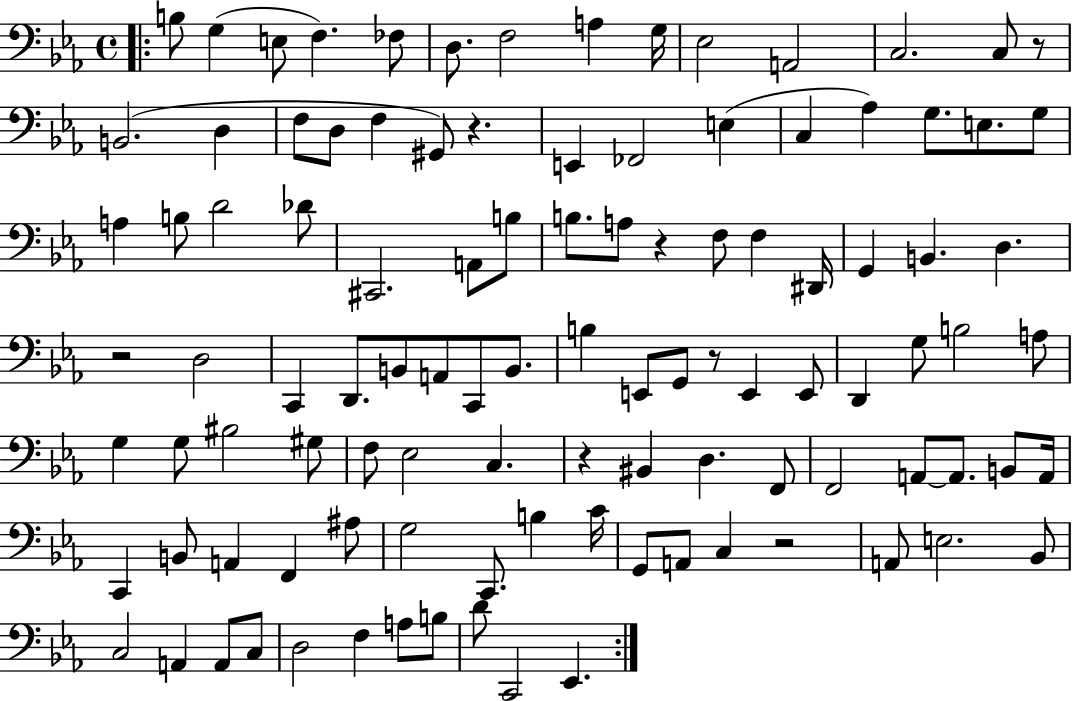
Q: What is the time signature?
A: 4/4